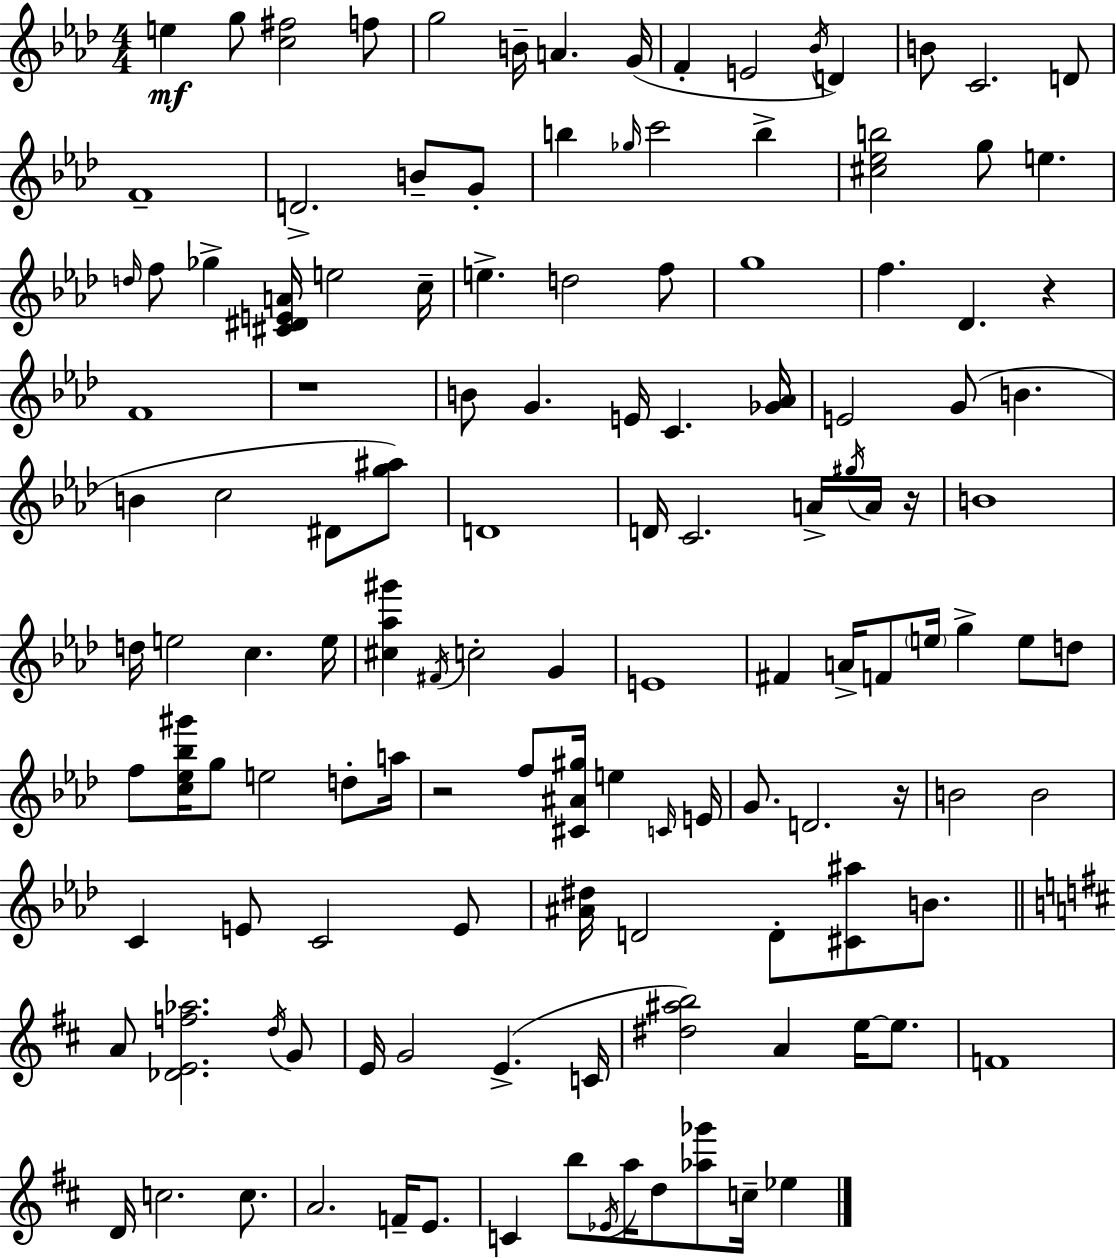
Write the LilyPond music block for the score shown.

{
  \clef treble
  \numericTimeSignature
  \time 4/4
  \key f \minor
  e''4\mf g''8 <c'' fis''>2 f''8 | g''2 b'16-- a'4. g'16( | f'4-. e'2 \acciaccatura { bes'16 } d'4) | b'8 c'2. d'8 | \break f'1-- | d'2.-> b'8-- g'8-. | b''4 \grace { ges''16 } c'''2 b''4-> | <cis'' ees'' b''>2 g''8 e''4. | \break \grace { d''16 } f''8 ges''4-> <cis' dis' e' a'>16 e''2 c''16-- | e''4.-> d''2 f''8 | g''1 | f''4. des'4. r4 | \break f'1 | r1 | b'8 g'4. e'16 c'4. <ges' aes'>16 | e'2 g'8( b'4. | \break b'4 c''2 dis'8 <g'' ais''>8) | d'1 | d'16 c'2. a'16-> \acciaccatura { gis''16 } a'16 r16 | b'1 | \break d''16 e''2 c''4. e''16 | <cis'' aes'' gis'''>4 \acciaccatura { fis'16 } c''2-. g'4 | e'1 | fis'4 a'16-> f'8 \parenthesize e''16 g''4-> e''8 d''8 | \break f''8 <c'' ees'' bes'' gis'''>16 g''8 e''2 d''8-. a''16 | r2 f''8 <cis' ais' gis''>16 e''4 \grace { c'16 } e'16 | g'8. d'2. r16 | b'2 b'2 | \break c'4 e'8 c'2 e'8 | <ais' dis''>16 d'2 d'8-. <cis' ais''>8 b'8. | \bar "||" \break \key d \major a'8 <des' e' f'' aes''>2. \acciaccatura { d''16 } g'8 | e'16 g'2 e'4.->( c'16 | <dis'' ais'' b''>2) a'4 e''16~ e''8. | f'1 | \break d'16 c''2. c''8. | a'2. f'16-- e'8. | c'4 b''8 \acciaccatura { ees'16 } a''16 d''8 <aes'' ges'''>8 c''16-- ees''4 | \bar "|."
}